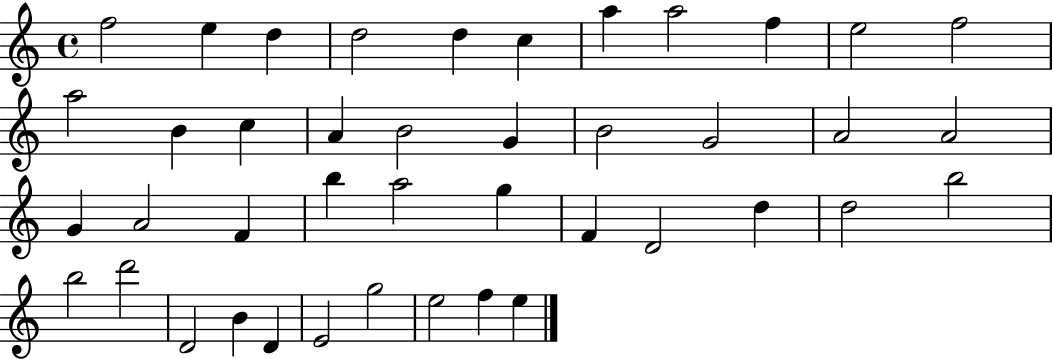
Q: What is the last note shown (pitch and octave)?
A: E5